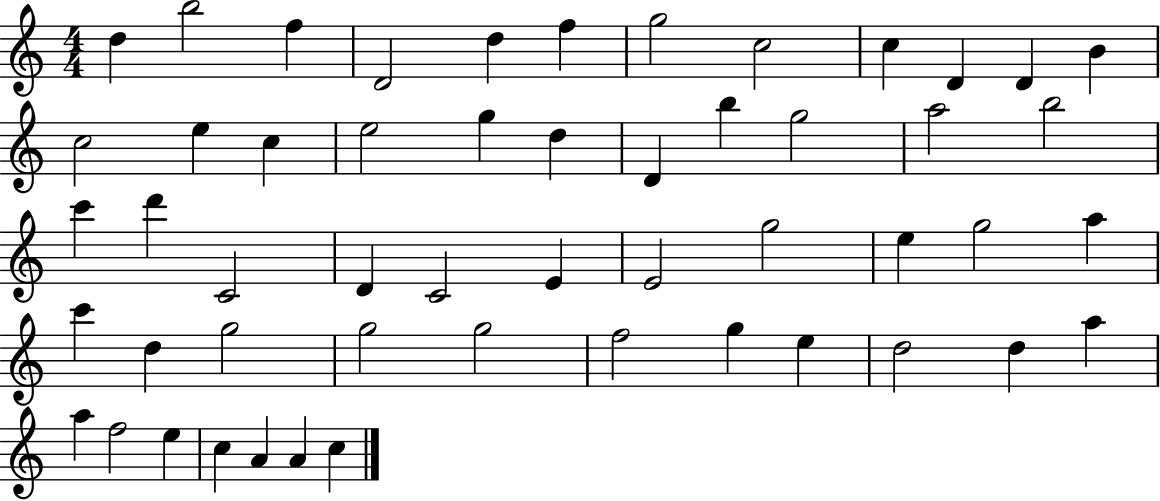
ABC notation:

X:1
T:
M:4/4
L:1/8
K:C
d2 b4 f2 | D4 d2 f2 | g4 c4 | c2 D2 D2 B2 |
c4 e2 c2 | e4 g2 d2 | D2 b2 g4 | a4 b4 |
c'2 d'2 C4 | D2 C4 E2 | E4 g4 | e2 g4 a2 |
c'2 d2 g4 | g4 g4 | f4 g2 e2 | d4 d2 a2 |
a2 f4 e2 | c2 A2 A2 c2 |]